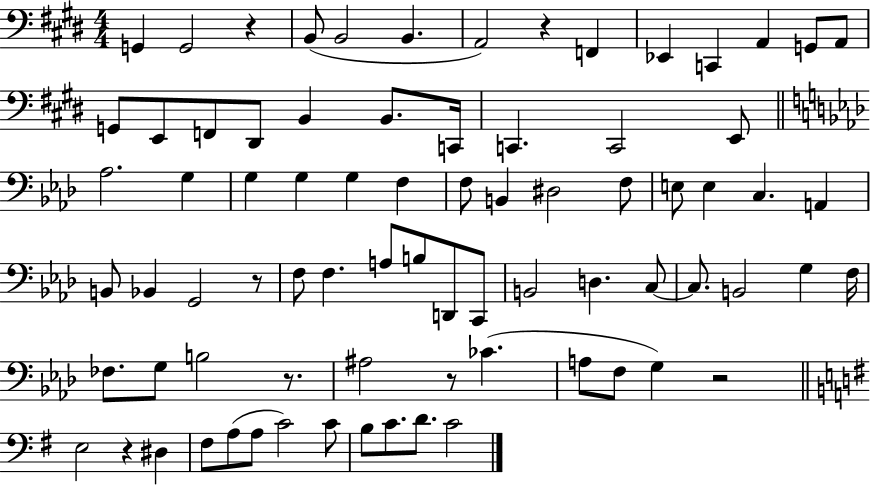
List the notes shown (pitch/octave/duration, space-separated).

G2/q G2/h R/q B2/e B2/h B2/q. A2/h R/q F2/q Eb2/q C2/q A2/q G2/e A2/e G2/e E2/e F2/e D#2/e B2/q B2/e. C2/s C2/q. C2/h E2/e Ab3/h. G3/q G3/q G3/q G3/q F3/q F3/e B2/q D#3/h F3/e E3/e E3/q C3/q. A2/q B2/e Bb2/q G2/h R/e F3/e F3/q. A3/e B3/e D2/e C2/e B2/h D3/q. C3/e C3/e. B2/h G3/q F3/s Fb3/e. G3/e B3/h R/e. A#3/h R/e Cb4/q. A3/e F3/e G3/q R/h E3/h R/q D#3/q F#3/e A3/e A3/e C4/h C4/e B3/e C4/e. D4/e. C4/h